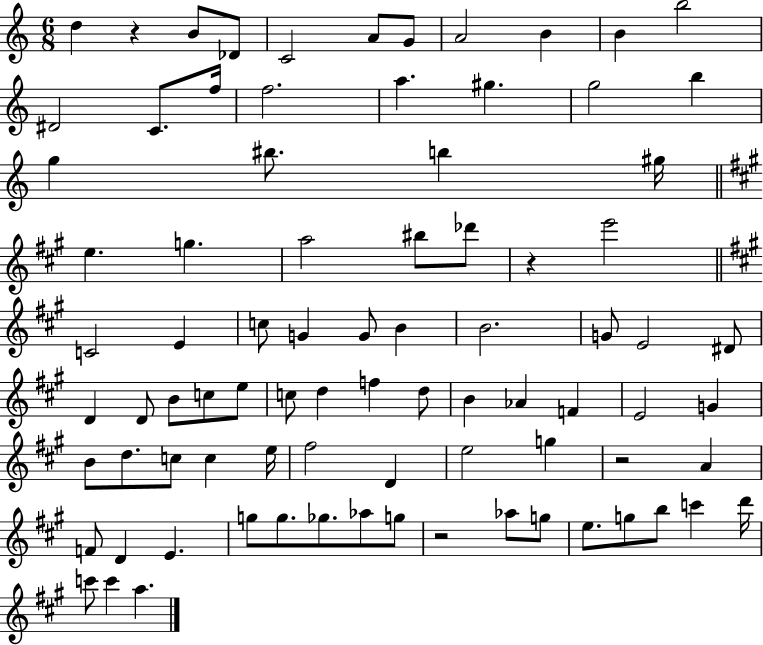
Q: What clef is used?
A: treble